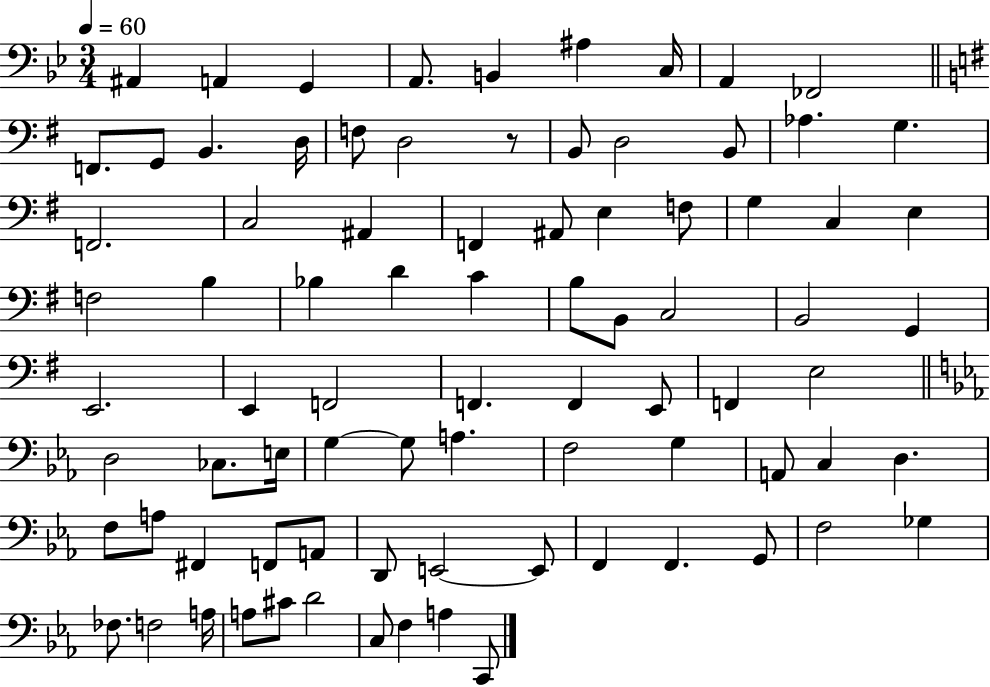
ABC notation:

X:1
T:
M:3/4
L:1/8
Q:1/4=60
K:Bb clef=bass
^A,,2 =A,,2 G,,2 | A,,3/2 =B,,2 ^A,2 C,/2 | A,,2 _F,,4 ||
K:G clef=bass
=F,,3/2 G,, B,,3 D,/2 | =F, D,4 z | B,, D,4 B,, | _A,3 G,3 |
=F,,6 | C,4 ^A,,2 | =F,,2 ^A,, E,2 =F, | G,2 C,2 E,2 |
=F,4 B,2 | _B,2 D2 C2 | B, B,, C,4 | B,,4 G,,2 |
E,,6 | E,,2 =F,,4 | =F,,3 =F,,2 E,, | =F,,2 E,4 ||
K:Eb clef=bass
D,4 _C,3/2 =E,/2 | G,2- G, =A,3 | F,4 G,2 | =A,, C,2 D,3 |
F, =A, ^F,,2 =F,, =A,, | D,, =E,,4- =E,, | F,,2 F,,3 G,, | F,4 _G,2 |
_F,3/2 =F,4 =A,/2 | =A, ^C D4 | C, F,2 =A,2 C,, |]